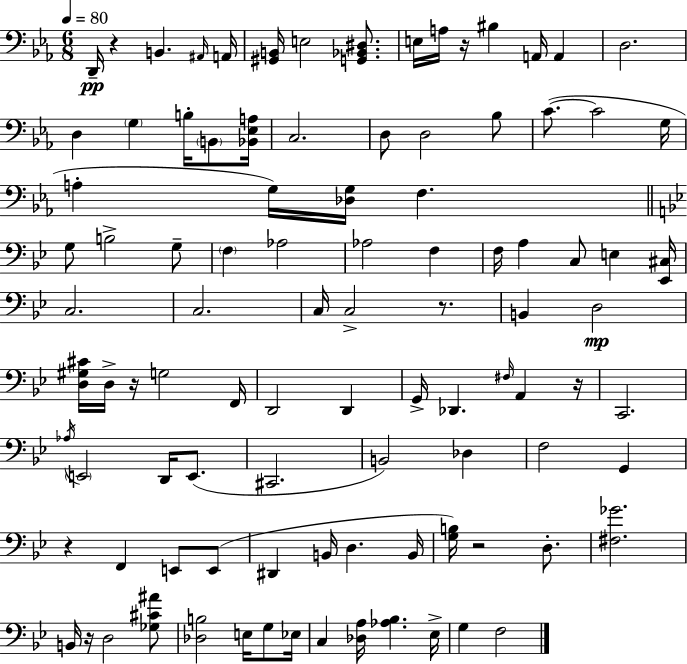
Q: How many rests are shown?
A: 8